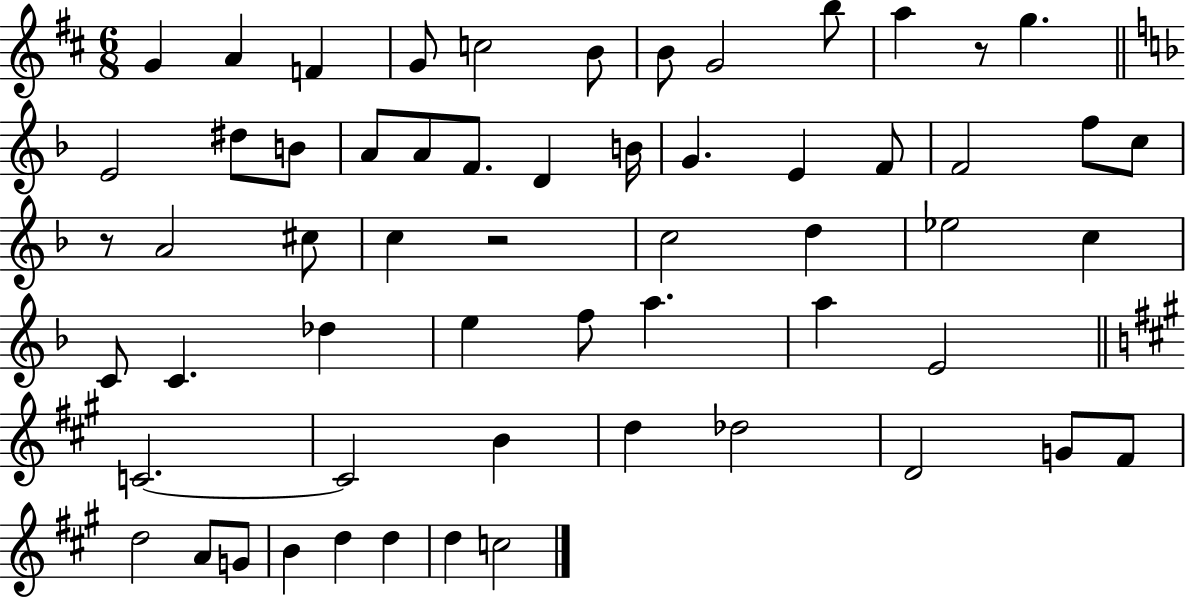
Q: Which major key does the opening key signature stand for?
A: D major